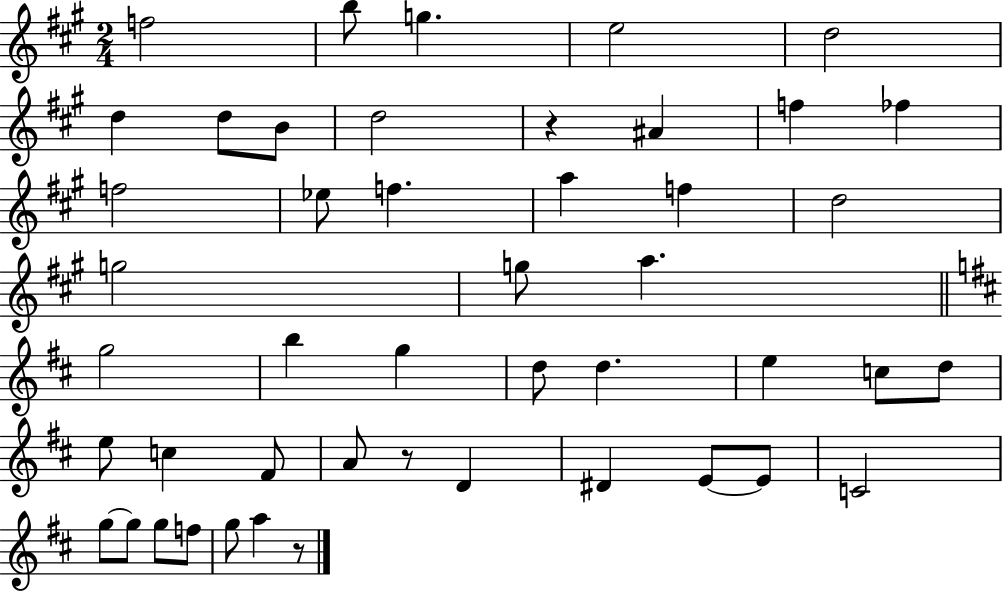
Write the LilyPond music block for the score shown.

{
  \clef treble
  \numericTimeSignature
  \time 2/4
  \key a \major
  f''2 | b''8 g''4. | e''2 | d''2 | \break d''4 d''8 b'8 | d''2 | r4 ais'4 | f''4 fes''4 | \break f''2 | ees''8 f''4. | a''4 f''4 | d''2 | \break g''2 | g''8 a''4. | \bar "||" \break \key b \minor g''2 | b''4 g''4 | d''8 d''4. | e''4 c''8 d''8 | \break e''8 c''4 fis'8 | a'8 r8 d'4 | dis'4 e'8~ e'8 | c'2 | \break g''8~ g''8 g''8 f''8 | g''8 a''4 r8 | \bar "|."
}